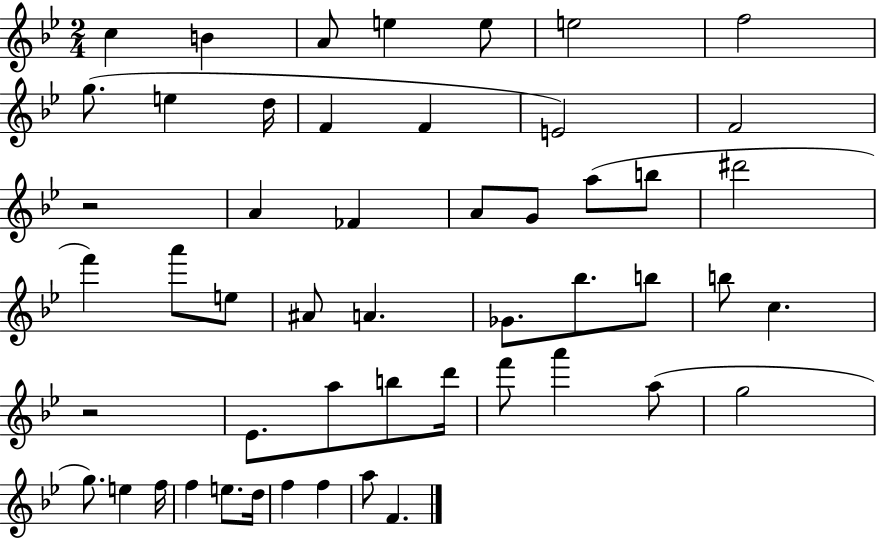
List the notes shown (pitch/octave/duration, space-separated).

C5/q B4/q A4/e E5/q E5/e E5/h F5/h G5/e. E5/q D5/s F4/q F4/q E4/h F4/h R/h A4/q Fb4/q A4/e G4/e A5/e B5/e D#6/h F6/q A6/e E5/e A#4/e A4/q. Gb4/e. Bb5/e. B5/e B5/e C5/q. R/h Eb4/e. A5/e B5/e D6/s F6/e A6/q A5/e G5/h G5/e. E5/q F5/s F5/q E5/e. D5/s F5/q F5/q A5/e F4/q.